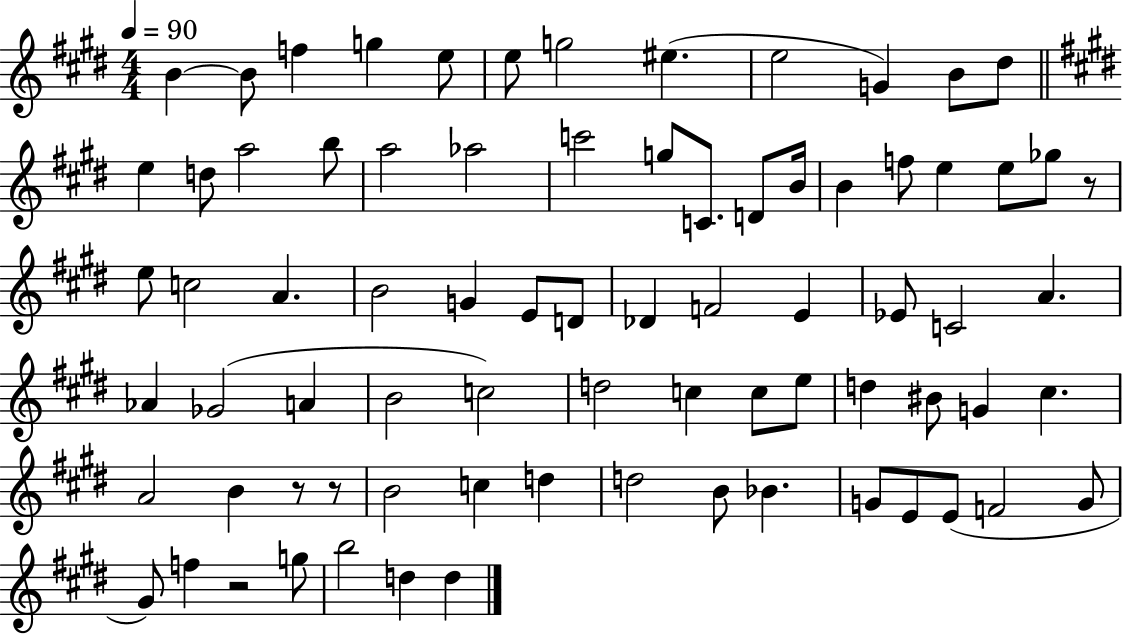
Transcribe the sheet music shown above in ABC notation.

X:1
T:
M:4/4
L:1/8
Q:1/4=90
K:E
B2- B =f2 =g2 e | e =g4 (^e3 | e4 =G2) B d ||
K:E
e2 =d a4 b | a4 _a4 | =c'4 =g =C3/2 =D B/2 | B2 =f e2 e _g z |
e =c4 A3 | B4 =G2 E =D | _D2 =F4 E2 | _E =C4 A3 |
_A2 (_G4 =A2 | B4 =c4) | =d4 =c2 =c e | =d2 ^B =G2 c3 |
A4 B2 z z | B4 =c2 =d2 | =d4 B _B3 | =G E (E =F4 =G |
G) =f2 z4 =g | b4 =d2 =d2 |]